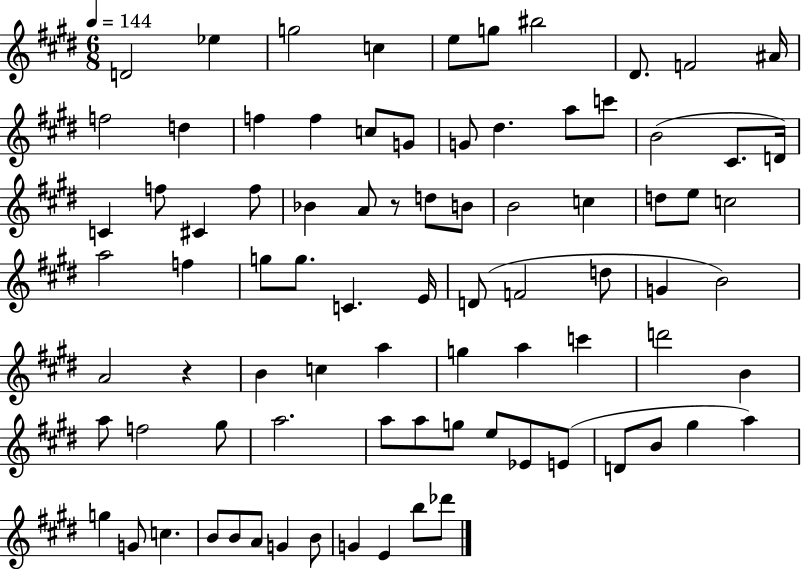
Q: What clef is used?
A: treble